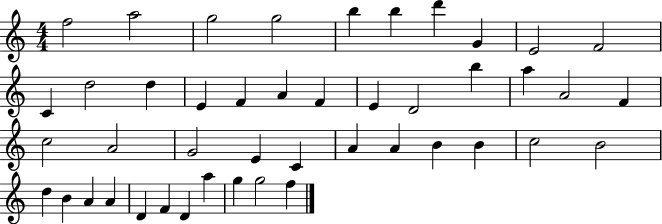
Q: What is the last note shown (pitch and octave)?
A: F5